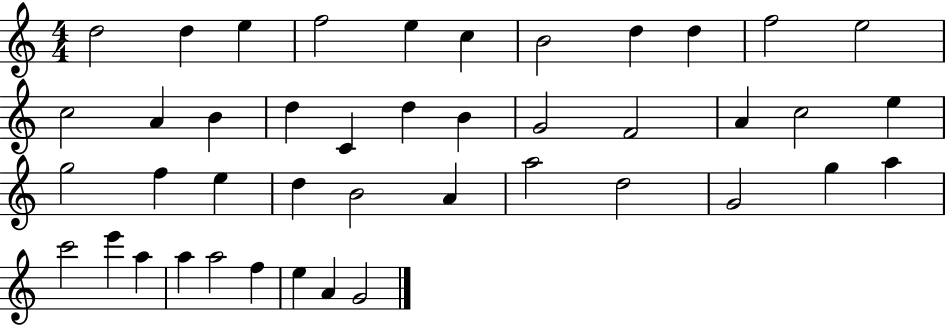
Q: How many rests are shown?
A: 0